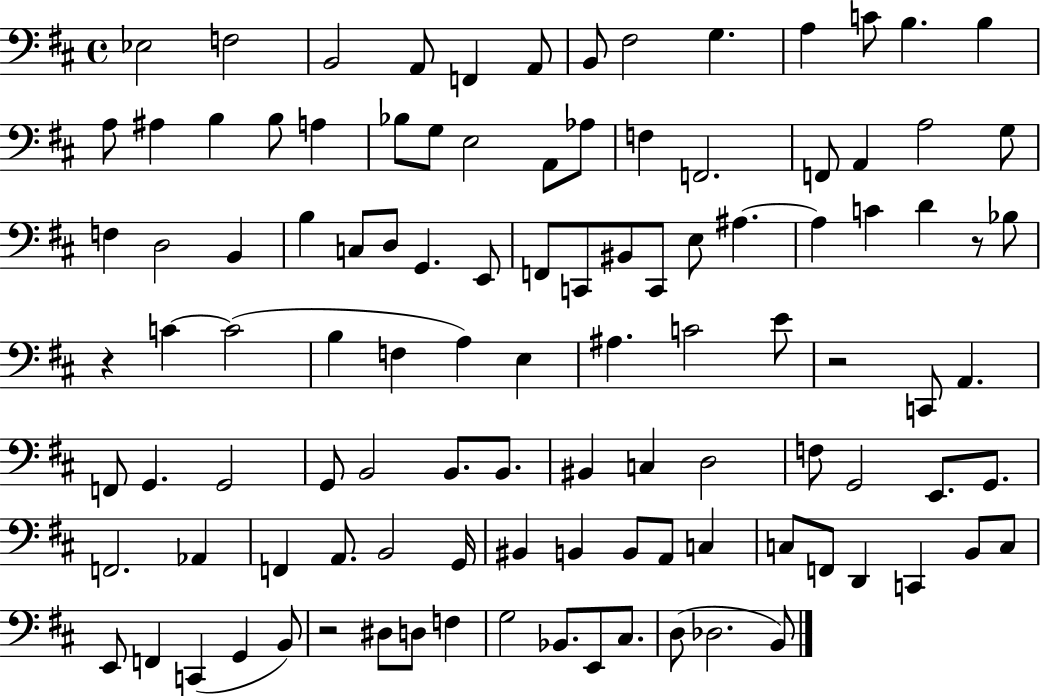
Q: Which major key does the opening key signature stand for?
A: D major